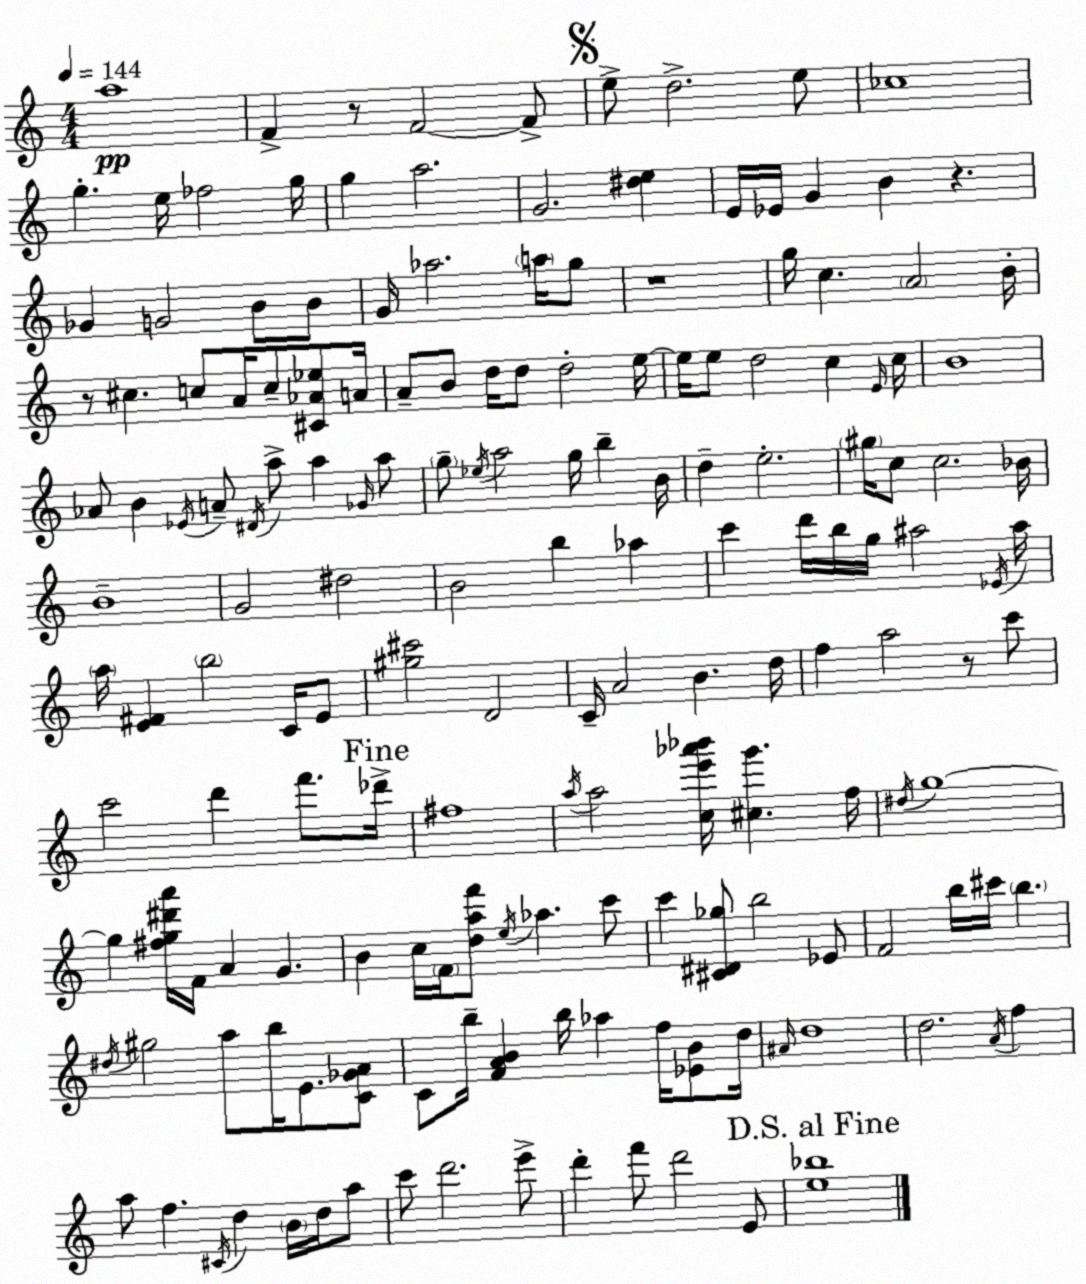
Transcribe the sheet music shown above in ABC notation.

X:1
T:
M:4/4
L:1/8
Q:1/4=144
K:C
!pp!a8 | !accent!F2 z F4- !accent!F !segno!| !accent!e !accent!d6 e | _c8 |
.g3 e/2 _f4 g/2 | g2 a6 | G6 [^de]2 | E/2 _E/2 G2 B2 z3 |
_G2 =G4 B B | G/2 _a6 =a/2 g | z8 | g/2 c3 A4 .B/2 |
z ^c3 =c A/2 !tenuto!=c [^C_A_e] =A/2 | !tenuto!A B d/2 d .d4 e/2- | e/2 e d4 c2 {E/2} c/2 | B8 |
_A B2 {/_E/2} !tenuto!=A {/^D/2} !accent!=a =a2 {_G/2} =a | !tenuto!g {/_e/2} a4 g/2 !tenuto!b2 B/2 | !tenuto!d2 .e6 | ^g/2 c c6 _B/2 |
!tenuto!B8 | G4 ^d4 | B4 b2 _a2 | c'2 d'/2 b/2 g/2 ^a4 {/_E/2} ^a/2 |
a/2 [E^F]2 b4 C/2 E | [^g^c']4 D4 | !tenuto!C/2 A4 B3 d/2 | f2 a4 z c' |
c'4 d'2 f'3/2 !accent!_d'/2 "^Fine"| ^f8 | {/a/2} a4 [ce'_a'_b']/2 [^cg']3 f/2 | {/^d/2} g8- |
g2 [^fg^d'a']/2 =F/2 A2 G3 | B2 c/2 F/2 [daf'] {/e/2} _a3 c' | c'2 [^C^D_g] b4 _E | F4 b/2 ^c'/2 b3 |
{/^d/2} ^g4 a b/2 E3/2 [C_GA] | C !tenuto!b/2 [FAB]2 b/2 _a2 f/2 [_EB] d/2 | {^A/2} d8 | d6 {/A/2} f2 |
a f3 {/^C/2} d2 B/2 d/2 a | c' d'6 !accent!e' | .d'2 f' d'4 E | [e_b]8 "^D.S. al Fine"|]